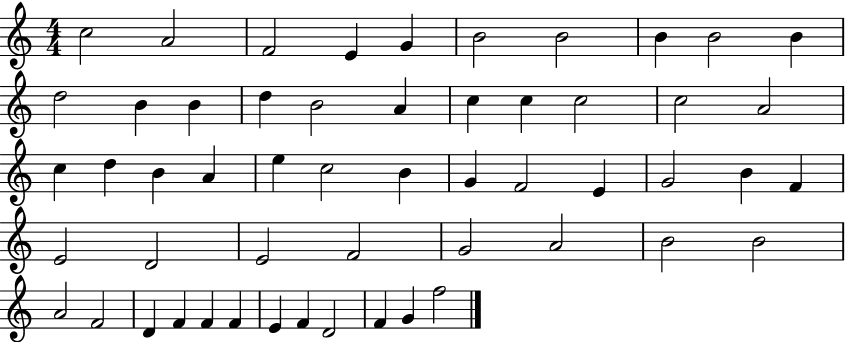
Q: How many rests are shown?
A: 0